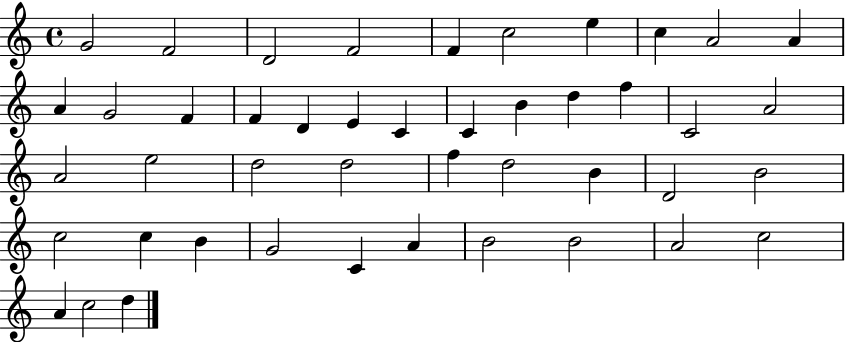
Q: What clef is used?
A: treble